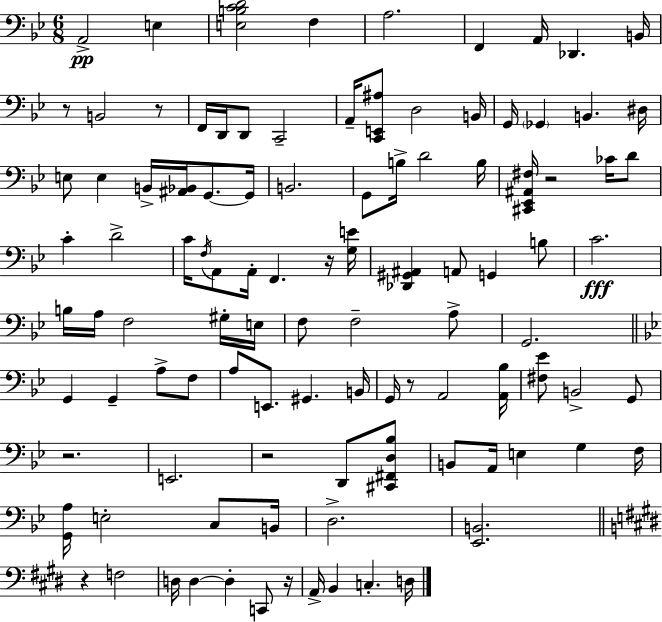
{
  \clef bass
  \numericTimeSignature
  \time 6/8
  \key bes \major
  a,2->\pp e4 | <e b c' d'>2 f4 | a2. | f,4 a,16 des,4. b,16 | \break r8 b,2 r8 | f,16 d,16 d,8 c,2-- | a,16-- <c, e, ais>8 d2 b,16 | g,16 \parenthesize ges,4 b,4. dis16 | \break e8 e4 b,16-> <ais, bes,>16 g,8.~ g,16 | b,2. | g,8 b16-> d'2 b16 | <cis, ees, ais, fis>16 r2 ces'16 d'8 | \break c'4-. d'2-> | c'16 \acciaccatura { f16 } a,8 a,16-. f,4. r16 <g e'>16 | <des, gis, ais,>4 a,8 g,4 b8 | c'2.\fff | \break b16 a16 f2 gis16-. e16 | f8 f2-- a8-> | g,2. | \bar "||" \break \key g \minor g,4 g,4-- a8-> f8 | a8 e,8. gis,4. b,16 | g,16 r8 a,2 <a, bes>16 | <fis ees'>8 b,2-> g,8 | \break r2. | e,2. | r2 d,8 <cis, fis, d bes>8 | b,8 a,16 e4 g4 f16 | \break <g, a>16 e2-. c8 b,16 | d2.-> | <ees, b,>2. | \bar "||" \break \key e \major r4 f2 | d16 d4~ d4-. c,8 r16 | a,16-> b,4 c4.-. d16 | \bar "|."
}